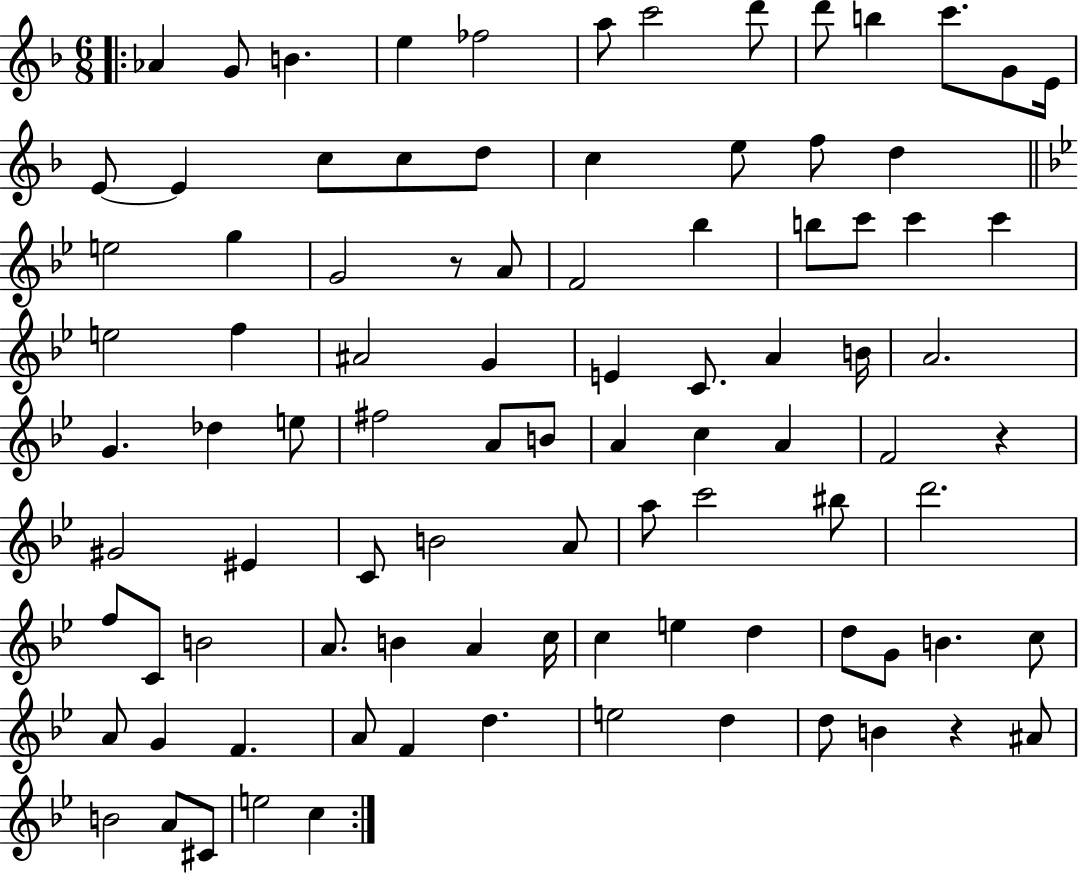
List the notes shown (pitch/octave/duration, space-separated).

Ab4/q G4/e B4/q. E5/q Fb5/h A5/e C6/h D6/e D6/e B5/q C6/e. G4/e E4/s E4/e E4/q C5/e C5/e D5/e C5/q E5/e F5/e D5/q E5/h G5/q G4/h R/e A4/e F4/h Bb5/q B5/e C6/e C6/q C6/q E5/h F5/q A#4/h G4/q E4/q C4/e. A4/q B4/s A4/h. G4/q. Db5/q E5/e F#5/h A4/e B4/e A4/q C5/q A4/q F4/h R/q G#4/h E#4/q C4/e B4/h A4/e A5/e C6/h B#5/e D6/h. F5/e C4/e B4/h A4/e. B4/q A4/q C5/s C5/q E5/q D5/q D5/e G4/e B4/q. C5/e A4/e G4/q F4/q. A4/e F4/q D5/q. E5/h D5/q D5/e B4/q R/q A#4/e B4/h A4/e C#4/e E5/h C5/q